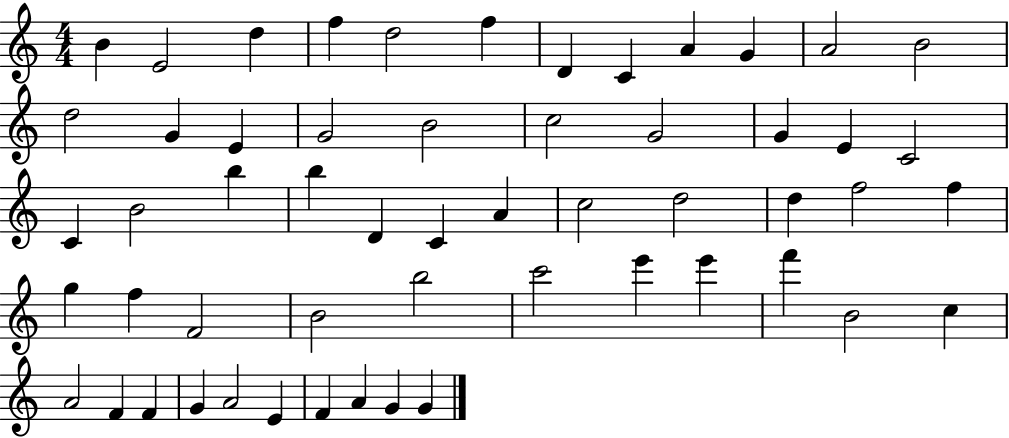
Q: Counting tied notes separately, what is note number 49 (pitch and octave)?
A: G4